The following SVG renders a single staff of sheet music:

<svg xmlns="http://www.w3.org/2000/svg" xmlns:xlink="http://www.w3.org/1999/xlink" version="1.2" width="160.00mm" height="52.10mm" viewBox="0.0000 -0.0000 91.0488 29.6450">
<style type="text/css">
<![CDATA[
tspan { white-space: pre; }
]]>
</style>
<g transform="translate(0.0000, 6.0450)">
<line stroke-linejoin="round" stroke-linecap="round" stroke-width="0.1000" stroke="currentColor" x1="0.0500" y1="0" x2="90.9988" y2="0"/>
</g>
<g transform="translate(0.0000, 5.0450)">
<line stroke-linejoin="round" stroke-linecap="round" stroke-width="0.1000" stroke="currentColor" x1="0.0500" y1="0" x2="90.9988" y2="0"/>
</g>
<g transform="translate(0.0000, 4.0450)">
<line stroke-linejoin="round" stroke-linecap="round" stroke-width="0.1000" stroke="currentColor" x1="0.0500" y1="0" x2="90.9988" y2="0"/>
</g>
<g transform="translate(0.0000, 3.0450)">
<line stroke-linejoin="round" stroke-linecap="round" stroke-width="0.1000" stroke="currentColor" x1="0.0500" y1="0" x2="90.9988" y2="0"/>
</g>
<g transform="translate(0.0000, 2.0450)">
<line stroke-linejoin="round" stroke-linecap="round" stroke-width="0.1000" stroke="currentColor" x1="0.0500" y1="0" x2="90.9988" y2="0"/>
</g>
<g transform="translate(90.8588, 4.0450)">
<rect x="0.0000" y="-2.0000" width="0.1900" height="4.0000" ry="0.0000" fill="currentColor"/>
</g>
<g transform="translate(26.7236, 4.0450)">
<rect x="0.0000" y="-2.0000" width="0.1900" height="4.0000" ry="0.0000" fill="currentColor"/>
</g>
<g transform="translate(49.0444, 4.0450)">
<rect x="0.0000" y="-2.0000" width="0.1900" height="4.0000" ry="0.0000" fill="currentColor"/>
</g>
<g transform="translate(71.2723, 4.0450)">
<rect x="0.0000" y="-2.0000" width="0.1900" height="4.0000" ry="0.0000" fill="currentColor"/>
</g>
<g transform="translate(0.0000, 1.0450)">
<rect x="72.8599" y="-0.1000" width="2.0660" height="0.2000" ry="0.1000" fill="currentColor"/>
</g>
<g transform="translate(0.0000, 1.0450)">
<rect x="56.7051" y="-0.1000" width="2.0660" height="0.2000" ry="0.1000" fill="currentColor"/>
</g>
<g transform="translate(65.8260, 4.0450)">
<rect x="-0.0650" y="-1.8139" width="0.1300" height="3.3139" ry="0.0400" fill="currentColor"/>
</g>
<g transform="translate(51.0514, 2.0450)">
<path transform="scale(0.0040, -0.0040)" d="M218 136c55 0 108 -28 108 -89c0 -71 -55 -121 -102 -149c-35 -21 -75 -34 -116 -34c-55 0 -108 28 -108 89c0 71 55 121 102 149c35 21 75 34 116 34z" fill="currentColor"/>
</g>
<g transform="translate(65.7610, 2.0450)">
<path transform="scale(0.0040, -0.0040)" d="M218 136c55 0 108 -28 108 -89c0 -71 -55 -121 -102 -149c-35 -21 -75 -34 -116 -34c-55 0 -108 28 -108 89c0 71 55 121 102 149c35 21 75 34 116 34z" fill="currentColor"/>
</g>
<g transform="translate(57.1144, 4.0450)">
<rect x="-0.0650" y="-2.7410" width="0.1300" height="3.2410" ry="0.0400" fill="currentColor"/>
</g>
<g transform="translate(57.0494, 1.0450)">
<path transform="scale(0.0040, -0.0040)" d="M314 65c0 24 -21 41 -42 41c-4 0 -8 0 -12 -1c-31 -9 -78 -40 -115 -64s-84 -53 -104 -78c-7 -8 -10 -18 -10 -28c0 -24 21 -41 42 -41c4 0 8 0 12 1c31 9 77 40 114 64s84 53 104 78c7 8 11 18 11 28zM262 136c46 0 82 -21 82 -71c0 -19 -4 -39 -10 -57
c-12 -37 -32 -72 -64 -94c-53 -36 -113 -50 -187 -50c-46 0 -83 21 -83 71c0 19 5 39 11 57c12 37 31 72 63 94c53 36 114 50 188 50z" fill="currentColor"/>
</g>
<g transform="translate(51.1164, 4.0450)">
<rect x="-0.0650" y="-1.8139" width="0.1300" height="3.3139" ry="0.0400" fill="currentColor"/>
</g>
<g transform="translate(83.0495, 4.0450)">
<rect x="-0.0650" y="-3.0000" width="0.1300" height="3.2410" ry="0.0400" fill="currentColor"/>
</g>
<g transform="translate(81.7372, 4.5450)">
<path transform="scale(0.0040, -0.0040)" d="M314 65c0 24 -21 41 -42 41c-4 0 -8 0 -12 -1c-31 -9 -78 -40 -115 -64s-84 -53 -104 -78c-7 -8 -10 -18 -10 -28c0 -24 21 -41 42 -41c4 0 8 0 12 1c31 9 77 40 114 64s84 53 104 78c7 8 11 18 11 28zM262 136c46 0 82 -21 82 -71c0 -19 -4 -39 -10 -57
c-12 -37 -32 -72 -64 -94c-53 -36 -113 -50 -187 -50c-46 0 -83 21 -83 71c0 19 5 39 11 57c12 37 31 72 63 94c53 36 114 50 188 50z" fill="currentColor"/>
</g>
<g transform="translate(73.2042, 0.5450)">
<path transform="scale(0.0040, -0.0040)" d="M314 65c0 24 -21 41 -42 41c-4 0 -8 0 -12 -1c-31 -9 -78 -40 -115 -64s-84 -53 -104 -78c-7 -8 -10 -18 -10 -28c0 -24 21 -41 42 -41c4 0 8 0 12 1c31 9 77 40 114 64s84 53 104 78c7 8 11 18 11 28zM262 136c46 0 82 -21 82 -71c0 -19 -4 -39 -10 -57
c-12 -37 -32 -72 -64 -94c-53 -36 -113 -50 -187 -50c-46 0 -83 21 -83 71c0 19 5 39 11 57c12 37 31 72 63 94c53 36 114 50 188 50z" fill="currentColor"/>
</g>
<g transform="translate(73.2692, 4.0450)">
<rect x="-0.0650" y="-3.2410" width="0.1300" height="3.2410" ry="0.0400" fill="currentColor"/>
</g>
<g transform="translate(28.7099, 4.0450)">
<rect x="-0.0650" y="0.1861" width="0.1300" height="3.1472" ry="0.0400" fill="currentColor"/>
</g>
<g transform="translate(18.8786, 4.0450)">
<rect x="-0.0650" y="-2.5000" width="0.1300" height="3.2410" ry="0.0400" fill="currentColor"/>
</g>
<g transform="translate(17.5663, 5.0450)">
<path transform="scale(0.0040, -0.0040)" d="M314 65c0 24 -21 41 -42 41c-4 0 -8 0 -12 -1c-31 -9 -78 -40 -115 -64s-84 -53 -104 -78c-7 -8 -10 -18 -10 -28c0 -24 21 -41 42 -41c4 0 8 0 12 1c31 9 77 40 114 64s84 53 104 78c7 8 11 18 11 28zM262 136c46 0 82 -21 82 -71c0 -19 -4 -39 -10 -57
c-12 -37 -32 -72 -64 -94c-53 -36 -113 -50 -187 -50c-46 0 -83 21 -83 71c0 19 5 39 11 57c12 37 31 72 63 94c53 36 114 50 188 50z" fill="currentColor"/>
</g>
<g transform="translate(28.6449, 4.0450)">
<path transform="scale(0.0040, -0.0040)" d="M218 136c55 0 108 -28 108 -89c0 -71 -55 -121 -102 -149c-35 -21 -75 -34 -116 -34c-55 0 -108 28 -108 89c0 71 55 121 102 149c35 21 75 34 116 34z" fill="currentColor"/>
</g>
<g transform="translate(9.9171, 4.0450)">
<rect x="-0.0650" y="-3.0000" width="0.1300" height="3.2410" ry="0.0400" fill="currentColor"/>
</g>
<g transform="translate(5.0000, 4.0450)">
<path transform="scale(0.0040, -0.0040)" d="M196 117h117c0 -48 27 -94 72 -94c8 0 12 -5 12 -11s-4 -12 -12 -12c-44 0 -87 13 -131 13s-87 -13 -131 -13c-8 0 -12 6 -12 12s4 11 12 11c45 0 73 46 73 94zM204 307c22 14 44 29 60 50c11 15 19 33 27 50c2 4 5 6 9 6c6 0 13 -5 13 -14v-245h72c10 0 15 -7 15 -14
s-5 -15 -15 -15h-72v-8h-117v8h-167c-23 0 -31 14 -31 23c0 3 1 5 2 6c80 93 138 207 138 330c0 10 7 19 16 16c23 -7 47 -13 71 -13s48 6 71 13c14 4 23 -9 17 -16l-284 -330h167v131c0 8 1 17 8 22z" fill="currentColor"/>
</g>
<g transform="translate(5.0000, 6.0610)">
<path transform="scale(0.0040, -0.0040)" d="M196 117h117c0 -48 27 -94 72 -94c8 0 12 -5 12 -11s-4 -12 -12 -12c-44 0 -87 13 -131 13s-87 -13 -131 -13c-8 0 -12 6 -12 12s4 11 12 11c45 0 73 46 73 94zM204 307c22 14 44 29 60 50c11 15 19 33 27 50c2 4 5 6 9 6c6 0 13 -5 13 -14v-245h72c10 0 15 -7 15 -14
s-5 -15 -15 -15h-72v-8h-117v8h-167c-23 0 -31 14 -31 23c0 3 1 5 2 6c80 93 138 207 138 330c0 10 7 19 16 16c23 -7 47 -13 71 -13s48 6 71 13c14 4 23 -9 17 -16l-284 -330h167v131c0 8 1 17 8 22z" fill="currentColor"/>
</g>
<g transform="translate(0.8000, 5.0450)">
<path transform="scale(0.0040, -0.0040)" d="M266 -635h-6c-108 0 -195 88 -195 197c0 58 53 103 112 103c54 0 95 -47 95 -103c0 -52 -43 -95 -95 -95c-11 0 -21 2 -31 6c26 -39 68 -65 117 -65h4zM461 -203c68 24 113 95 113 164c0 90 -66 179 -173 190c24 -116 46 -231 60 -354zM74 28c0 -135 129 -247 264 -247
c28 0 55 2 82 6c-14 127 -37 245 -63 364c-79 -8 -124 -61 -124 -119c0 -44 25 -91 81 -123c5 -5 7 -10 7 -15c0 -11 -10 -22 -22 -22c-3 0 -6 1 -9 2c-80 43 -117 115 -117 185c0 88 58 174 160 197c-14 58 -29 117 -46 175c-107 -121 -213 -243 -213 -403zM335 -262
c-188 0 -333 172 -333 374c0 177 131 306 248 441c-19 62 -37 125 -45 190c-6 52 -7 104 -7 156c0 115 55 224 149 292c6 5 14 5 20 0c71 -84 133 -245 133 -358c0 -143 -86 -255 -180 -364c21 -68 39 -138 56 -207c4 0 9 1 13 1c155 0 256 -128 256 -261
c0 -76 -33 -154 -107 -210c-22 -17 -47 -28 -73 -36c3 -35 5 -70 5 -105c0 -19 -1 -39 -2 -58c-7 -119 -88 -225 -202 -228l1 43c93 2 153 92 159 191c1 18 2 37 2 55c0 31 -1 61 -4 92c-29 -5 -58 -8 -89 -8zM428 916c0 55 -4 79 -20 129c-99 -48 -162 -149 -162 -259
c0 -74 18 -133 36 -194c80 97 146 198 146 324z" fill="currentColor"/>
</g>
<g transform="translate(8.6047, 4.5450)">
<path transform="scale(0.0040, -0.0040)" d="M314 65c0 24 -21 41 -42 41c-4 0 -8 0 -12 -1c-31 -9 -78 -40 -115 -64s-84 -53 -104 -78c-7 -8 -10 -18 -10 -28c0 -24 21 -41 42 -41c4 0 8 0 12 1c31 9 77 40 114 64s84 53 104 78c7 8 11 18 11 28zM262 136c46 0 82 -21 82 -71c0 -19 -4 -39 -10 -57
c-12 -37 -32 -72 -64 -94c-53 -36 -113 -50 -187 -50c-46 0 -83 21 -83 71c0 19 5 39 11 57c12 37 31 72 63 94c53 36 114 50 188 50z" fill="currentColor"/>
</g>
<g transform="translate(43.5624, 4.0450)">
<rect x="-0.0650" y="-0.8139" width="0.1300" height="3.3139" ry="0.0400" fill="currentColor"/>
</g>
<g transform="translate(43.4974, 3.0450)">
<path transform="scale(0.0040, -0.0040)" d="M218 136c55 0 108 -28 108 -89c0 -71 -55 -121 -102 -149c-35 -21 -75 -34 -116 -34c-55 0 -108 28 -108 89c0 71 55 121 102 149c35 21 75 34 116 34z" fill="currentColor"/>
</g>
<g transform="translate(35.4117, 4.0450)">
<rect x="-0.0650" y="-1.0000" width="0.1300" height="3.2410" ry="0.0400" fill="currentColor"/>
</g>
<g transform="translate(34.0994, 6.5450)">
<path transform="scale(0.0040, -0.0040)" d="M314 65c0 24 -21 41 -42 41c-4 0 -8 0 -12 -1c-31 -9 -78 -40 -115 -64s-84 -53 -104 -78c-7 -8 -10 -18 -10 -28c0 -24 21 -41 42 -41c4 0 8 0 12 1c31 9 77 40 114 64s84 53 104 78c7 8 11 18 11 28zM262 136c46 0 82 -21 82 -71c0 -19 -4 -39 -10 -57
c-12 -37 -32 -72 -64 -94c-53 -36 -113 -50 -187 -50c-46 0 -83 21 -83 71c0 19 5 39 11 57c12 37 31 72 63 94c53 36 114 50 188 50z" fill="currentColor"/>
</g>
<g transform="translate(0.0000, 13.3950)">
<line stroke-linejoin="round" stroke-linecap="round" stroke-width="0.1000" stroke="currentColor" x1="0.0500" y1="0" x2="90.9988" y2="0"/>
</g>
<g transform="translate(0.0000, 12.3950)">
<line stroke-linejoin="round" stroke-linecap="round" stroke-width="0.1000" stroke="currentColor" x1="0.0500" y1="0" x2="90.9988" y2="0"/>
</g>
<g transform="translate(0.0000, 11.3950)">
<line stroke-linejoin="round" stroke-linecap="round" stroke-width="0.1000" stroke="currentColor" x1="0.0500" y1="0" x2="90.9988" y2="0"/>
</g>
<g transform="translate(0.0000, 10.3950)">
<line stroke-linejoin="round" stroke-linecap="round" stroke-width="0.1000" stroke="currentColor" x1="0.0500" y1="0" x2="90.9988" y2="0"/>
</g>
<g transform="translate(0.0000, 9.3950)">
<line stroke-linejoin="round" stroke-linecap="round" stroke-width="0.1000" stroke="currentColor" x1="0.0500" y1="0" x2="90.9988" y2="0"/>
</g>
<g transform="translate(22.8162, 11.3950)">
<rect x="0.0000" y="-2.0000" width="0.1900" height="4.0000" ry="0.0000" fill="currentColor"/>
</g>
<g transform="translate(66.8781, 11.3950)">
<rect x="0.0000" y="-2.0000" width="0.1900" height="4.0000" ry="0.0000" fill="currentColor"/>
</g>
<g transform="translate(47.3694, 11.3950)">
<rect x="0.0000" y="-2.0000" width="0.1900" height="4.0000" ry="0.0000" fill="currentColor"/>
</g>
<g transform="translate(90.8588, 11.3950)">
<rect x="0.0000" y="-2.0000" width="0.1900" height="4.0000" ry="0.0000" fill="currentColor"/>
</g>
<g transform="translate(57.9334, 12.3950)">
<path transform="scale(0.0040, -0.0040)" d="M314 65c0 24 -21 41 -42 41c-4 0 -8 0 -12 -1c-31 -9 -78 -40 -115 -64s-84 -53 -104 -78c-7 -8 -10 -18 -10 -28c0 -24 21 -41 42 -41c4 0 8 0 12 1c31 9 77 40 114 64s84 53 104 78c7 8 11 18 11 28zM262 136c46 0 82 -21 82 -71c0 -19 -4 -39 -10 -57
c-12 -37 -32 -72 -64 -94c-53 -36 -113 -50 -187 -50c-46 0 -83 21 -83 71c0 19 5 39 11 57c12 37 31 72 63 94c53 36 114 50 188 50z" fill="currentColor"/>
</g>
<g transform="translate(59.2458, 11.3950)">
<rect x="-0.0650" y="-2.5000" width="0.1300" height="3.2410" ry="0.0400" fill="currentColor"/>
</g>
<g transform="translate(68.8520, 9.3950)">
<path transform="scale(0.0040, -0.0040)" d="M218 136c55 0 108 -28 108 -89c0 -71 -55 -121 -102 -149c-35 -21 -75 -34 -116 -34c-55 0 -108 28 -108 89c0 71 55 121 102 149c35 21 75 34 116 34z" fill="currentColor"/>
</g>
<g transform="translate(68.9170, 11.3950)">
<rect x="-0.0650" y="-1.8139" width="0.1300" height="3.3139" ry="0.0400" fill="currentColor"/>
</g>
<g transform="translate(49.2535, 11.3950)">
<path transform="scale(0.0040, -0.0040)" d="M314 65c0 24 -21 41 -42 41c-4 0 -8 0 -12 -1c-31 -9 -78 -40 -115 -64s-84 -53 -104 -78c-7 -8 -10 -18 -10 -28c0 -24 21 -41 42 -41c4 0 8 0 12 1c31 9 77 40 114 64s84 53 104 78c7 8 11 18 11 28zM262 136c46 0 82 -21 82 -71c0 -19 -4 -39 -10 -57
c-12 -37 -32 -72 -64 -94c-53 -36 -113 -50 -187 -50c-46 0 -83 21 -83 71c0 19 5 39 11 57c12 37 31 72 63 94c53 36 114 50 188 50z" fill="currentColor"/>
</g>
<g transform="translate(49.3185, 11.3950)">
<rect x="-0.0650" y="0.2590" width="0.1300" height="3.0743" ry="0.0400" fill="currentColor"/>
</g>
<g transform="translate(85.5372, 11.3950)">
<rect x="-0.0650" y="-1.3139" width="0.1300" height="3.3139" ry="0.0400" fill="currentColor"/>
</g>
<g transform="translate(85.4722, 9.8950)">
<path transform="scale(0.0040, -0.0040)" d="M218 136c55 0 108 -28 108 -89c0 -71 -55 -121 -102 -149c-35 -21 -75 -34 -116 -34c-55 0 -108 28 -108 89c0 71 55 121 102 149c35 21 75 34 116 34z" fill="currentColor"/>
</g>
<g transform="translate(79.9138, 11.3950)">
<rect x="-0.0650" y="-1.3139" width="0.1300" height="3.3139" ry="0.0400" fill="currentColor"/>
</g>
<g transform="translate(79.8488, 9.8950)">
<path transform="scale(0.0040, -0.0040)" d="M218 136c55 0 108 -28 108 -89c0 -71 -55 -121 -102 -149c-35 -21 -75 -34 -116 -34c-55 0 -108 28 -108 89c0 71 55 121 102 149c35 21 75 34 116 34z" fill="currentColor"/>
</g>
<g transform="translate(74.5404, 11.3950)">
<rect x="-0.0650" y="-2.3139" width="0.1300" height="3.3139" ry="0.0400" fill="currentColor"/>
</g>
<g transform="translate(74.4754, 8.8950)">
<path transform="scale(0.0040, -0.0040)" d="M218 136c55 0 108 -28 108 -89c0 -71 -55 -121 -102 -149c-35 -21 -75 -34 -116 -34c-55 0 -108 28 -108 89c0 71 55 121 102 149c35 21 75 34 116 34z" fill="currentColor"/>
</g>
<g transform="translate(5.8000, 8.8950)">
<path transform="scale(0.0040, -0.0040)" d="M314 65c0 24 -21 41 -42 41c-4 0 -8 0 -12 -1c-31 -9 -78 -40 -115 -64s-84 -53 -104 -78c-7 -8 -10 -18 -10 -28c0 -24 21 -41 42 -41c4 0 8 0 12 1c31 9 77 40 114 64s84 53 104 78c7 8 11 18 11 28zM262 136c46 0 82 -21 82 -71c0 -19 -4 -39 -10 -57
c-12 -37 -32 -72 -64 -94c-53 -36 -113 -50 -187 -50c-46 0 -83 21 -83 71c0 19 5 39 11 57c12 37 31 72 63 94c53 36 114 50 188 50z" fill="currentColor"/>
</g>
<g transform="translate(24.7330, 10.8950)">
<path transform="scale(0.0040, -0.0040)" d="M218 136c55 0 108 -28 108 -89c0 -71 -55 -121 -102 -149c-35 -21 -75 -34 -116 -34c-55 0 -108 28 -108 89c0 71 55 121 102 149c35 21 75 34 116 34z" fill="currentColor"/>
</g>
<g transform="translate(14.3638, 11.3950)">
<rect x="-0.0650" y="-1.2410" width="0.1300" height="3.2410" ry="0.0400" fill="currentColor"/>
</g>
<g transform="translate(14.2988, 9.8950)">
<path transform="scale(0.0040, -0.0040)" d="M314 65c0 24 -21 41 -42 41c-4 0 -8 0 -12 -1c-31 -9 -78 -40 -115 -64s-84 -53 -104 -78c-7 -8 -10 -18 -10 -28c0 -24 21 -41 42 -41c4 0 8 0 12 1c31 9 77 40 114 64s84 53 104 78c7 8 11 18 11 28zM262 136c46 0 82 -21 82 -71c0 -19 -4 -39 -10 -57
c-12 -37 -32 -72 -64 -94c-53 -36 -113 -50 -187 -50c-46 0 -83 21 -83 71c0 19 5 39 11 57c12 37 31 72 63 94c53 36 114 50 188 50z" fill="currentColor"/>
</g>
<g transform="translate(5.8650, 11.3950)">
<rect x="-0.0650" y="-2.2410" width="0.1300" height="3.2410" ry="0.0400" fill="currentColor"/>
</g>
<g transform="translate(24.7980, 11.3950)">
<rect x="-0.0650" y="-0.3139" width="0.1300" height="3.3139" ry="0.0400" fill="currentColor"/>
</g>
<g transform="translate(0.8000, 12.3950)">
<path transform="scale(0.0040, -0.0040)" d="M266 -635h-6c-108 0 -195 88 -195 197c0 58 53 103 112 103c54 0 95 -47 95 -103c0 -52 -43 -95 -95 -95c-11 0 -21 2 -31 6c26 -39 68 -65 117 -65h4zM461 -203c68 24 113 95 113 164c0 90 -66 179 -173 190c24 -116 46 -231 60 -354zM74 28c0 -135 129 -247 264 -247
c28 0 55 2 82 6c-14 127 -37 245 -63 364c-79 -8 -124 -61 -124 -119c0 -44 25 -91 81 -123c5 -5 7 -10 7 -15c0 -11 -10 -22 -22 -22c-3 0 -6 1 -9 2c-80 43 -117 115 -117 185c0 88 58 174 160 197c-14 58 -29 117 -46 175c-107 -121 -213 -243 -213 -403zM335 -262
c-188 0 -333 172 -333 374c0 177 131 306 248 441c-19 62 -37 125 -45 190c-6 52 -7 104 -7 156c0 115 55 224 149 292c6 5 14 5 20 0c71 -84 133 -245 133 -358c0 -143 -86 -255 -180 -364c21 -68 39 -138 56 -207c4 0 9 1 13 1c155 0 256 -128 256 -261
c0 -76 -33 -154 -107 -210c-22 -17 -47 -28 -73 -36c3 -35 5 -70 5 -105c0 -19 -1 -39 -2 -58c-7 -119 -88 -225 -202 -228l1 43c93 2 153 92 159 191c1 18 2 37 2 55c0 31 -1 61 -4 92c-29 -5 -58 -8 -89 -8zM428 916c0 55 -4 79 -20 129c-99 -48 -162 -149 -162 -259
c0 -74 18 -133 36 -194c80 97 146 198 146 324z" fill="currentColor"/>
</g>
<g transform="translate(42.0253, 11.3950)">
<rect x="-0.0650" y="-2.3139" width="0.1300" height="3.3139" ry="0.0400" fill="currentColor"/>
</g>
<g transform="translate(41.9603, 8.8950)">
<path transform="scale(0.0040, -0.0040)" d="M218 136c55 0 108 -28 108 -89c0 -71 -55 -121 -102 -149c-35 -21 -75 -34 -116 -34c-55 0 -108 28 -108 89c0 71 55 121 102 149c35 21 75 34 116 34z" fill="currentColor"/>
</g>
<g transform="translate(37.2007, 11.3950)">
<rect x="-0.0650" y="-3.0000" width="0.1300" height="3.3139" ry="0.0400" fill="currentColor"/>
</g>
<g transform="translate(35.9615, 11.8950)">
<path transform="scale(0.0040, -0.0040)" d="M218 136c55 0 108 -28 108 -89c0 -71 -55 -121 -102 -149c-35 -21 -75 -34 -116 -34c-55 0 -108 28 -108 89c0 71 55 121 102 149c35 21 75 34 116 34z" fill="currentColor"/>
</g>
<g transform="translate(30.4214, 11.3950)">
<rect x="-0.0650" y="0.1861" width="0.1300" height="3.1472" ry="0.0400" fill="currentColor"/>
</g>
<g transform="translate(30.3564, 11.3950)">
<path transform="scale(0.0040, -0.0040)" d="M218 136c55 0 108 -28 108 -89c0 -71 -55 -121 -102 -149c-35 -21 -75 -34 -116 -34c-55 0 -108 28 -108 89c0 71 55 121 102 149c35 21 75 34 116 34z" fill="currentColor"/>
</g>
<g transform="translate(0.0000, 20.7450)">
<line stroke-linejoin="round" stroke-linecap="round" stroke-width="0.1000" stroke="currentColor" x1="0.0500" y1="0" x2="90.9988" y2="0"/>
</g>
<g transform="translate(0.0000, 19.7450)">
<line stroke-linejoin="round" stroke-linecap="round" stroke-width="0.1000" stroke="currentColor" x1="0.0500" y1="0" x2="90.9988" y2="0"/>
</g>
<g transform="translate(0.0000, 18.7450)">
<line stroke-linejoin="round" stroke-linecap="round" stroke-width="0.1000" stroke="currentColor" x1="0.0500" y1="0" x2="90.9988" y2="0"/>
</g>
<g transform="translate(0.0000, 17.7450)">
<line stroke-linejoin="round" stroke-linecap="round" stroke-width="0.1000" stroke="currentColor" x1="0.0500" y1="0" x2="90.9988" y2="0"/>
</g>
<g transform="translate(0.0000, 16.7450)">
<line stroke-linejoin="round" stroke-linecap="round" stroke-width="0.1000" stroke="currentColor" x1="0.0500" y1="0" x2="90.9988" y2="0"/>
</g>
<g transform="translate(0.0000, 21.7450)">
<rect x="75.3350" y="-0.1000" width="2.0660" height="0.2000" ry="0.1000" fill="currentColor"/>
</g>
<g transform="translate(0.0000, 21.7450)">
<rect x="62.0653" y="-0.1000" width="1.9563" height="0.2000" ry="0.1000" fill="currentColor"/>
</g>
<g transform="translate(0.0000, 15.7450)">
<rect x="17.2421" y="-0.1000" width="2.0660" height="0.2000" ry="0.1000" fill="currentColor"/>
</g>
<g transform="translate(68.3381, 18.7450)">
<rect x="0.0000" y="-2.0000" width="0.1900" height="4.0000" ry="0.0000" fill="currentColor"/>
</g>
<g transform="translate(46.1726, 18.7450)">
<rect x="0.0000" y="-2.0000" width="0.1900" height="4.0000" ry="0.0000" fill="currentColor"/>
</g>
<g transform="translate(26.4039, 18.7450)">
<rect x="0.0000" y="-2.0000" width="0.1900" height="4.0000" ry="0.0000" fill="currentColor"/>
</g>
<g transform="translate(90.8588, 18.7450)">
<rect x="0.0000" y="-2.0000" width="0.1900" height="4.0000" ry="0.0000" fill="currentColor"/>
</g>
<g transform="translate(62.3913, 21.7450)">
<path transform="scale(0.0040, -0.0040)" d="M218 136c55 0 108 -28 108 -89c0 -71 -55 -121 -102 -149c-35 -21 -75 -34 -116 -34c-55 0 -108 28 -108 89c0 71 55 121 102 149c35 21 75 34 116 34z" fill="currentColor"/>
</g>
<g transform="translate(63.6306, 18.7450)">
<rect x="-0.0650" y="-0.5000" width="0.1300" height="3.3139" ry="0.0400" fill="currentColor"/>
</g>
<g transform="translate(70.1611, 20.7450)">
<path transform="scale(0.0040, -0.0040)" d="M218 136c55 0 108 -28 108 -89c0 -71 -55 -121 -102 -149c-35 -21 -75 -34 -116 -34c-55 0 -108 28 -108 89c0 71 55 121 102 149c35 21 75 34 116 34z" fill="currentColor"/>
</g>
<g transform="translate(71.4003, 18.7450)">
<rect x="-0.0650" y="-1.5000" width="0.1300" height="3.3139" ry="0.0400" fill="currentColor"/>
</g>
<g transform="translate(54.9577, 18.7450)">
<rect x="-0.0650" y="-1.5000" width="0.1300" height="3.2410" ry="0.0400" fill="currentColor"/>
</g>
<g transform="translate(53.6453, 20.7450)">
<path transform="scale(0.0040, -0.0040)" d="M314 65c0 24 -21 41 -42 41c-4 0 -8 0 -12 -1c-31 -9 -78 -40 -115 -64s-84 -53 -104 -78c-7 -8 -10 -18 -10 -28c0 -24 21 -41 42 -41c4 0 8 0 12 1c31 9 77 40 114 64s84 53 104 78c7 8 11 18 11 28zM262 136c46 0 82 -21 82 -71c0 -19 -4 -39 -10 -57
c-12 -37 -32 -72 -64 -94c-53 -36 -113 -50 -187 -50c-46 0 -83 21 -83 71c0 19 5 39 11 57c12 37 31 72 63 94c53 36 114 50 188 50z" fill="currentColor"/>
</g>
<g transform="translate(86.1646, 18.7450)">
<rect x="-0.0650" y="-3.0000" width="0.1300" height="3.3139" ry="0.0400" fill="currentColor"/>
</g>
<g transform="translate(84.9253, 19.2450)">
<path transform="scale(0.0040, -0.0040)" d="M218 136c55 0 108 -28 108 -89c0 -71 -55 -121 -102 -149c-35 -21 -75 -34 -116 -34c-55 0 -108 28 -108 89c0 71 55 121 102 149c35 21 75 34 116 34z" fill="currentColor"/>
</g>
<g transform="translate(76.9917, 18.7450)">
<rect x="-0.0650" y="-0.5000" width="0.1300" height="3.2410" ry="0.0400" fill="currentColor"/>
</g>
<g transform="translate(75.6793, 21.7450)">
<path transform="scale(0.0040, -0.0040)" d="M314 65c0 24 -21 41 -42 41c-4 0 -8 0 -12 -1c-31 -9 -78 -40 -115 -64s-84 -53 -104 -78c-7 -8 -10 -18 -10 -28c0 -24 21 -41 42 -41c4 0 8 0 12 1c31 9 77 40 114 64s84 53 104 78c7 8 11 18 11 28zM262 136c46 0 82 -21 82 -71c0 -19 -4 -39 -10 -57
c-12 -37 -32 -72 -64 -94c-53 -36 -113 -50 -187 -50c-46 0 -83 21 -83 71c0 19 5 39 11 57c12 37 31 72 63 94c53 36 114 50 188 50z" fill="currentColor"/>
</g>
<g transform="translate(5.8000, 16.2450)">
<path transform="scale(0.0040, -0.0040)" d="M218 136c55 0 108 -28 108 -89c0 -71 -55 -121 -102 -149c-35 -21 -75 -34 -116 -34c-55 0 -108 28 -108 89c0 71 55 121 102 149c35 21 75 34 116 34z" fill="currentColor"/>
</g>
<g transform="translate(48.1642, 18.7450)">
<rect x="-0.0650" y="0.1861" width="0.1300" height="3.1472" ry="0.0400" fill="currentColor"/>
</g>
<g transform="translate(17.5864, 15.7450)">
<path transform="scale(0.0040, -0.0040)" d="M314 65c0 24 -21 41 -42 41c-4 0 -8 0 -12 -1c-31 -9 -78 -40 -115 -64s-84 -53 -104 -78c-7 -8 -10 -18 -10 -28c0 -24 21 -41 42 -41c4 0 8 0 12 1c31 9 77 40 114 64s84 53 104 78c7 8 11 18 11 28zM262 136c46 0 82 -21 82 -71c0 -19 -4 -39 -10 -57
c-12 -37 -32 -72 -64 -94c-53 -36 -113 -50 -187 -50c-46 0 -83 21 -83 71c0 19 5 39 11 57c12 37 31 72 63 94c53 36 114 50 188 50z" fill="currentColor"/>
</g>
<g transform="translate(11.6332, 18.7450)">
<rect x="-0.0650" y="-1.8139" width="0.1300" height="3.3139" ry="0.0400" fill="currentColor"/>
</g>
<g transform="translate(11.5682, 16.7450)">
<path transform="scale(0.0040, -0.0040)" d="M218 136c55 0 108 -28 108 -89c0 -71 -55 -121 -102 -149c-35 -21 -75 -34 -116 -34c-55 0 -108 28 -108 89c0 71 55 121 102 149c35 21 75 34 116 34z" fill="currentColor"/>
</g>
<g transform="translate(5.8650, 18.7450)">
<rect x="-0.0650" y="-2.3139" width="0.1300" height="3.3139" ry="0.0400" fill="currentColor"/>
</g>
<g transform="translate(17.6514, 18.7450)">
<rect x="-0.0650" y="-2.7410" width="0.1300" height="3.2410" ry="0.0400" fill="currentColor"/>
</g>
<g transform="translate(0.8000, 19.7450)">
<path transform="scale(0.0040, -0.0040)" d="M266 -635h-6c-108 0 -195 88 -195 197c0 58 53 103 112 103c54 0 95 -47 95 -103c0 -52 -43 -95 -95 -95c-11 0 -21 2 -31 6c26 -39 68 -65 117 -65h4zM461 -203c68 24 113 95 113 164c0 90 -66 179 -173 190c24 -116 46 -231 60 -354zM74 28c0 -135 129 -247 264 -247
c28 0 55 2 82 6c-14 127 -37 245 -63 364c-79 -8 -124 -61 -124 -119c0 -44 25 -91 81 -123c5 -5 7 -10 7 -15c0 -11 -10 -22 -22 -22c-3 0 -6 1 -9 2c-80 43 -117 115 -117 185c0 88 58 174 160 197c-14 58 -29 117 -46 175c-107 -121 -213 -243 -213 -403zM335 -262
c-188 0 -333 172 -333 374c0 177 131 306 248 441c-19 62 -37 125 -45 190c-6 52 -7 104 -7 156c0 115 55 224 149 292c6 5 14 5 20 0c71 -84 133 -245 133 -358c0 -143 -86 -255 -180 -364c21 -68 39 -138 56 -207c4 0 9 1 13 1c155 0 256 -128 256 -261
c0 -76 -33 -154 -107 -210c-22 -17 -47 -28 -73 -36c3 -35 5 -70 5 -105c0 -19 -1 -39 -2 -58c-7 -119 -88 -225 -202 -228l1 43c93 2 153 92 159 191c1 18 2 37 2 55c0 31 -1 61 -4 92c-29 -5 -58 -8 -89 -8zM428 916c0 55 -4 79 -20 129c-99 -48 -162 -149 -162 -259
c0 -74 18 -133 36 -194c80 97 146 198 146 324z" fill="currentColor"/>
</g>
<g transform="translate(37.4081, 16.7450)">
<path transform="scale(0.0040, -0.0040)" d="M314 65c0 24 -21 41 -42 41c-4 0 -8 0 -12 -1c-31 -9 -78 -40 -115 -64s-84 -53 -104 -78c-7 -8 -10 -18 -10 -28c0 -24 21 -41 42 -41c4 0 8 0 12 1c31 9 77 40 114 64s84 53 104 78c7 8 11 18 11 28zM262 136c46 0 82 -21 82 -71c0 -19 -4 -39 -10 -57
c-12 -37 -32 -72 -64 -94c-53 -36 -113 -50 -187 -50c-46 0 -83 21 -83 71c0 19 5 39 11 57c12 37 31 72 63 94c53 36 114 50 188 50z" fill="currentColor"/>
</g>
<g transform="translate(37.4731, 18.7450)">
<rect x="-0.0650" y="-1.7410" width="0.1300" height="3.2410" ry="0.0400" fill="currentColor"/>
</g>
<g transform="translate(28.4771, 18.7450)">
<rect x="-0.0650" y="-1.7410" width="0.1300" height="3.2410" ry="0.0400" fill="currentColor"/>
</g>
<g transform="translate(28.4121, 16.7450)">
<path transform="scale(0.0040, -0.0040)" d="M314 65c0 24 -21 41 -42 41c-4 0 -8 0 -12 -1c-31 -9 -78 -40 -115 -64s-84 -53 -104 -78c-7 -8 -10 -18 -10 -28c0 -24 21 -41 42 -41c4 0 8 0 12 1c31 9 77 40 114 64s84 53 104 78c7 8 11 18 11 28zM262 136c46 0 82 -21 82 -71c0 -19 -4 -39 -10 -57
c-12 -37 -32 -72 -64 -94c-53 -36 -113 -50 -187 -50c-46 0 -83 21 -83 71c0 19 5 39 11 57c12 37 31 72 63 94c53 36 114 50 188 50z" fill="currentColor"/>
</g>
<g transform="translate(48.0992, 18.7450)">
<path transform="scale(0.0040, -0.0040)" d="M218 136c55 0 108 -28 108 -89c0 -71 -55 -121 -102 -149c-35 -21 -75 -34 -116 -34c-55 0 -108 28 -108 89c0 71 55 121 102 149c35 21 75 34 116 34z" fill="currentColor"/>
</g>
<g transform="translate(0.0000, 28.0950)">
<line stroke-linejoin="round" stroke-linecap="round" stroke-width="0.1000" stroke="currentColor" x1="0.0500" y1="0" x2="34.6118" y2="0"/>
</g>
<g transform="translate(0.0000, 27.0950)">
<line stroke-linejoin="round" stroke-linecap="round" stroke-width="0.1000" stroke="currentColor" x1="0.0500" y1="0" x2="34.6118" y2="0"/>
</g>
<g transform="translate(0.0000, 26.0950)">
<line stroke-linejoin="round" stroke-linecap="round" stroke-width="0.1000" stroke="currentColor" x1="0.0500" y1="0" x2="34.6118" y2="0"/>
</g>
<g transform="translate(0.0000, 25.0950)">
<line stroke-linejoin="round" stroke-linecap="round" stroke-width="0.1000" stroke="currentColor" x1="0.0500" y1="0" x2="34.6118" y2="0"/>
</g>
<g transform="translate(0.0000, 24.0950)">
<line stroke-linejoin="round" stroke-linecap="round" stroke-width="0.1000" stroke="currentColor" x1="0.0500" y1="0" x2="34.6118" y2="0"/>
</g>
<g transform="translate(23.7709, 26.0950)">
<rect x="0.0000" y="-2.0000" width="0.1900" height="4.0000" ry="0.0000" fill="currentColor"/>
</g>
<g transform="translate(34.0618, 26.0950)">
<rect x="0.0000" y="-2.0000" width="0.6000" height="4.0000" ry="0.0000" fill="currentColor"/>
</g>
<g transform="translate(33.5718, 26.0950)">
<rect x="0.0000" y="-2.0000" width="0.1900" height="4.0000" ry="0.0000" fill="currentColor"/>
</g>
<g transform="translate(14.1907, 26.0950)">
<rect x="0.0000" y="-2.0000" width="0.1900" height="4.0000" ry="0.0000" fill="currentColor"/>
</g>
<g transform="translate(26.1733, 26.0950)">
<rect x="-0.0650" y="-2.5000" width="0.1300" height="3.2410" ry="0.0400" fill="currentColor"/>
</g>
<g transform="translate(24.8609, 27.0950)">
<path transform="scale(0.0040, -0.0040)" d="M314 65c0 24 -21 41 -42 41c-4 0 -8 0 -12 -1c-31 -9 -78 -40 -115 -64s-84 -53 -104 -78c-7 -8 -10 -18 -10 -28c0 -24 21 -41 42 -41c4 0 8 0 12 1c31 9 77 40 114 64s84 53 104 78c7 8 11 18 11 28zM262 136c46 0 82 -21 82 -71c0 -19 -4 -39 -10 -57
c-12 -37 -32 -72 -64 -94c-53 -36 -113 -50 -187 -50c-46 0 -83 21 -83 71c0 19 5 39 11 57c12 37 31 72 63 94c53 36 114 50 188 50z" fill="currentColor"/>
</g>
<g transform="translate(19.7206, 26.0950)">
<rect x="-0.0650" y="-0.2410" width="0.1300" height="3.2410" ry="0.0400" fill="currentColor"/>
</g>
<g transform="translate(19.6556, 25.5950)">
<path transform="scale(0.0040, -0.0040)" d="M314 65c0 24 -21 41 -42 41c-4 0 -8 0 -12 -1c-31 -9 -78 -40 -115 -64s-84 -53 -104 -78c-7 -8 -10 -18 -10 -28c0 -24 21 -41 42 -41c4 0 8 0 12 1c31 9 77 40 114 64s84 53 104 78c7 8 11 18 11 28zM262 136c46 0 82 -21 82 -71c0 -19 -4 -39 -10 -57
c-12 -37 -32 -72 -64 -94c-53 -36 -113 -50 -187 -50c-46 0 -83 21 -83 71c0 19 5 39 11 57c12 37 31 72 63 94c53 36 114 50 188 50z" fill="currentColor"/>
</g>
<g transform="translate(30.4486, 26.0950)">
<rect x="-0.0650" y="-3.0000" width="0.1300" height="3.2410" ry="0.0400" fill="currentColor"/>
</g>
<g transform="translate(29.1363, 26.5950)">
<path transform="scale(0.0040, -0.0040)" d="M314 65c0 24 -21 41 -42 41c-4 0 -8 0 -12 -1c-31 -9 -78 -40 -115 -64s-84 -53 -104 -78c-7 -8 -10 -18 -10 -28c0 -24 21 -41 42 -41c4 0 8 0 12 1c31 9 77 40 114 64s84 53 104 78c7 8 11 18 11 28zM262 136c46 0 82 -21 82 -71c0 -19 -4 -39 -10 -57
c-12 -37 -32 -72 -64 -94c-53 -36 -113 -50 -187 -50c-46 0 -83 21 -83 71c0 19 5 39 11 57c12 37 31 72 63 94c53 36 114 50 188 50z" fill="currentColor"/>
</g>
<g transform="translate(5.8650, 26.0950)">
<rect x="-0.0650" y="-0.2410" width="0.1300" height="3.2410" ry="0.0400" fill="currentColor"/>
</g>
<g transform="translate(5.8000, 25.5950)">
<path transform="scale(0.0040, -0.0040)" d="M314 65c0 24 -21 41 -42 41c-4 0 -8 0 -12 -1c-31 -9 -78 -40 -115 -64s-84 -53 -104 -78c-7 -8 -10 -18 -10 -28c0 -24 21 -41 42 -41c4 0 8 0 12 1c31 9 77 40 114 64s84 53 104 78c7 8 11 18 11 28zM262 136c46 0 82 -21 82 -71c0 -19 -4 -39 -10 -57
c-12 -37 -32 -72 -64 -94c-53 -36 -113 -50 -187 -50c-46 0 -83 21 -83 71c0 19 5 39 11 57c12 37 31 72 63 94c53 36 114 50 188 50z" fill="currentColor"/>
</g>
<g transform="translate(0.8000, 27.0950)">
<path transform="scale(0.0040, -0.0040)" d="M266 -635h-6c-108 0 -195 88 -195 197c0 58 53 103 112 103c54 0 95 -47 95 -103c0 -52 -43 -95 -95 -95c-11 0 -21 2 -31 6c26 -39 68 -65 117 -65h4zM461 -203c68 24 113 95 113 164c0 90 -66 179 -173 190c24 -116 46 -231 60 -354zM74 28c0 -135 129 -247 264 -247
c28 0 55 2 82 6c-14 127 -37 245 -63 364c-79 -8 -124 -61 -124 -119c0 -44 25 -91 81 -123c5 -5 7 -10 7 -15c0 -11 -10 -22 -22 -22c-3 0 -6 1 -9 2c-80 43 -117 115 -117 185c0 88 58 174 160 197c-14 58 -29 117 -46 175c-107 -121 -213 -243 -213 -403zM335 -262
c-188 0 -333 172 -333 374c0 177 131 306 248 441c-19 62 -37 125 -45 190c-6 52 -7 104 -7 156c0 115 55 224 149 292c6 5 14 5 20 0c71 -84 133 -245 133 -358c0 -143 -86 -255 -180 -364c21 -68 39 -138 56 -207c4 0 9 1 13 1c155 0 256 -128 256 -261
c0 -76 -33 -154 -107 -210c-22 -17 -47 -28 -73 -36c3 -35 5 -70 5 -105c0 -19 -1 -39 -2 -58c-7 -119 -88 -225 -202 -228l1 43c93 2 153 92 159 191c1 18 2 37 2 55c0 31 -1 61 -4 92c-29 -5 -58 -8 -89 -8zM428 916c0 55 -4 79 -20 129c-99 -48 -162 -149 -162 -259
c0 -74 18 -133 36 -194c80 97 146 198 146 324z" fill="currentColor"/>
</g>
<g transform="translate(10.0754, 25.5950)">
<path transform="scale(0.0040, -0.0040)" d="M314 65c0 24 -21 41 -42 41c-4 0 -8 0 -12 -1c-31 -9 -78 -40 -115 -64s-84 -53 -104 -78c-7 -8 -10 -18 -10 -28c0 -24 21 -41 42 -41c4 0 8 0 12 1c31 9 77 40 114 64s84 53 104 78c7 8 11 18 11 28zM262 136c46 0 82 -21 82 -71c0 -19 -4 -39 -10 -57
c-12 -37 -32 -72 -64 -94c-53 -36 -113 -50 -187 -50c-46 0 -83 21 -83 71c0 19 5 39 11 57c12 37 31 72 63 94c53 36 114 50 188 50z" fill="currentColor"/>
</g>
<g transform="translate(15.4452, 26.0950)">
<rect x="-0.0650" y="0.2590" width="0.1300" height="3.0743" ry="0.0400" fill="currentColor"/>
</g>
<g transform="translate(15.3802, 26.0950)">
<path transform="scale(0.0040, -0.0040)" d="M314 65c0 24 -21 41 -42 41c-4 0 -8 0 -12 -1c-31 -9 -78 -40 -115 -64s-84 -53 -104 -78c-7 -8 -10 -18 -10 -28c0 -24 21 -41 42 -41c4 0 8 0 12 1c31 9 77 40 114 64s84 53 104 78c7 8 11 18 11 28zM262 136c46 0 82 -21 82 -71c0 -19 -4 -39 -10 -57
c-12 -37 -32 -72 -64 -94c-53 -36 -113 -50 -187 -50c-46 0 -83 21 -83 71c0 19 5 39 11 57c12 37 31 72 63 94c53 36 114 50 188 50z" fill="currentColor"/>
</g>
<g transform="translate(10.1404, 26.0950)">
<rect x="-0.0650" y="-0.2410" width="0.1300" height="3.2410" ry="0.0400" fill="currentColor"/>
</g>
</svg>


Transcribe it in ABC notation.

X:1
T:
M:4/4
L:1/8
K:C
A4 G4 | B2 D4 d2 | f2 a4 f2 | b4 A4 |
g4 e4 | c2 B2 A2 g2 | B4 G4 | f2 g2 e2 e2 |
g2 f2 a4 | f4 f4 | B2 E4 C2 | E2 C4 A2 |
c4 c4 | B4 c4 | G4 A4 |]